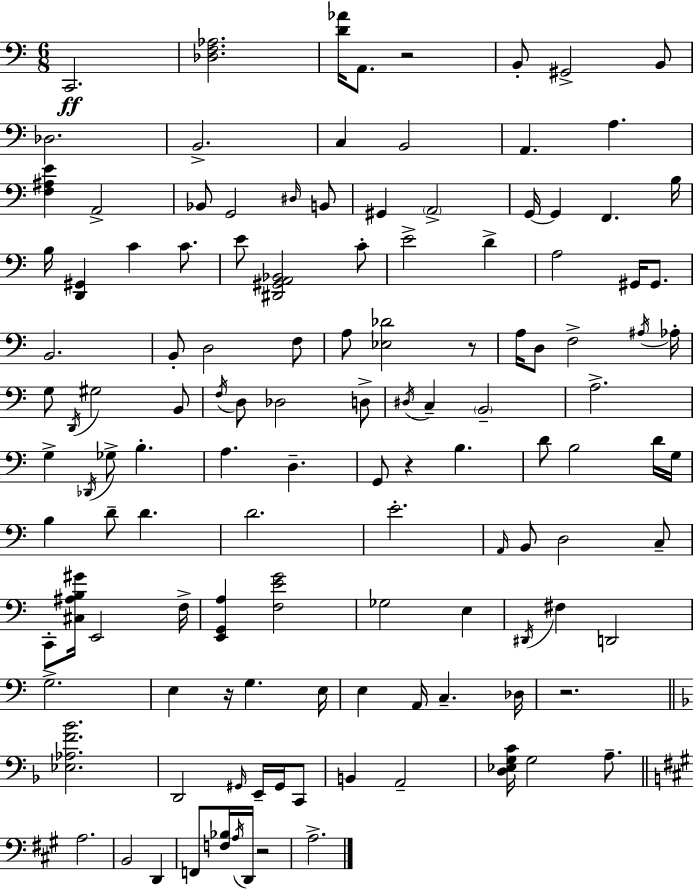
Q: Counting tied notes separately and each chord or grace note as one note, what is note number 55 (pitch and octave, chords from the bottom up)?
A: Db3